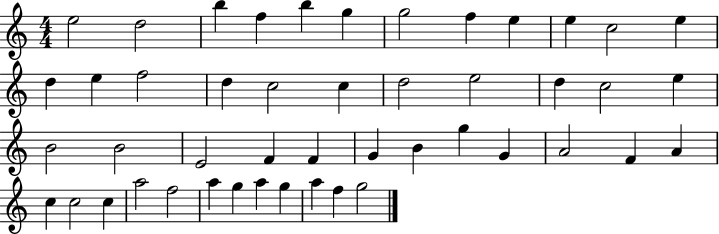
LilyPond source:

{
  \clef treble
  \numericTimeSignature
  \time 4/4
  \key c \major
  e''2 d''2 | b''4 f''4 b''4 g''4 | g''2 f''4 e''4 | e''4 c''2 e''4 | \break d''4 e''4 f''2 | d''4 c''2 c''4 | d''2 e''2 | d''4 c''2 e''4 | \break b'2 b'2 | e'2 f'4 f'4 | g'4 b'4 g''4 g'4 | a'2 f'4 a'4 | \break c''4 c''2 c''4 | a''2 f''2 | a''4 g''4 a''4 g''4 | a''4 f''4 g''2 | \break \bar "|."
}